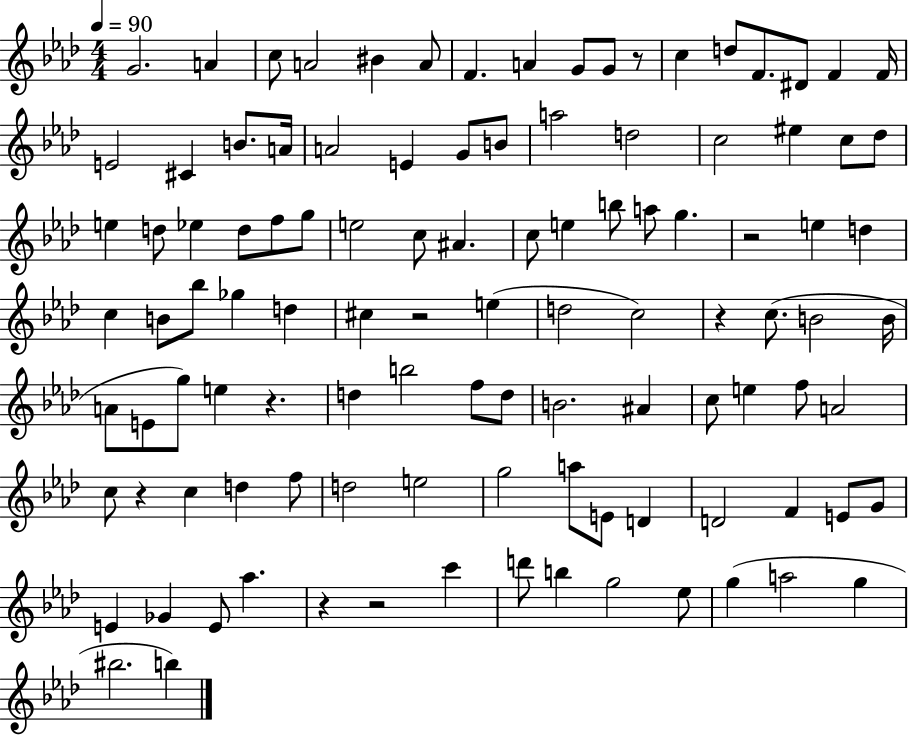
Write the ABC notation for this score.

X:1
T:
M:4/4
L:1/8
Q:1/4=90
K:Ab
G6 =A2 | c =A4 ^B2 =A | F3 =A2 G G z | c2 =d F3/2 ^D F2 F/2 |
=E4 ^C2 =B3/2 =A/2 | =A4 =E2 G =B | =a4 =d4 | c4 ^e2 c d |
=e2 =d _e2 =d f g | =e4 c ^A3 | c =e2 =b =a g3 | z4 =e2 =d2 |
c2 =B _b _g2 =d2 | ^c2 z4 (=e2 | =d4 c4) | z2 (c3/2 =B4 =B/2 |
=A =E g) =e2 z3 | =d2 =b4 f =d | =B6 ^A2 | c =e2 f =A4 |
c z2 c2 =d2 f | =d4 =e4 | g4 =a =E =D2 | =D4 F2 =E G |
=E2 _G2 =E a3 | z2 z4 c'2 | =d' =b2 g4 e | (g2 =a4 g2 |
^b6 =b2) |]